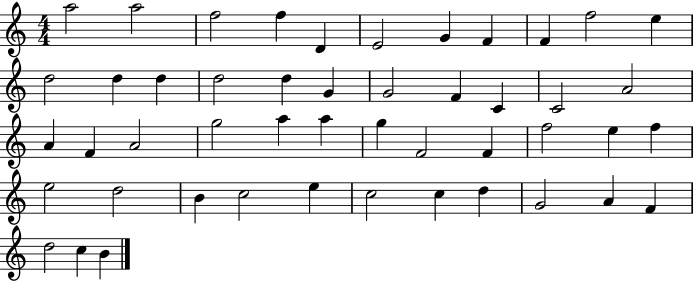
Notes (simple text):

A5/h A5/h F5/h F5/q D4/q E4/h G4/q F4/q F4/q F5/h E5/q D5/h D5/q D5/q D5/h D5/q G4/q G4/h F4/q C4/q C4/h A4/h A4/q F4/q A4/h G5/h A5/q A5/q G5/q F4/h F4/q F5/h E5/q F5/q E5/h D5/h B4/q C5/h E5/q C5/h C5/q D5/q G4/h A4/q F4/q D5/h C5/q B4/q